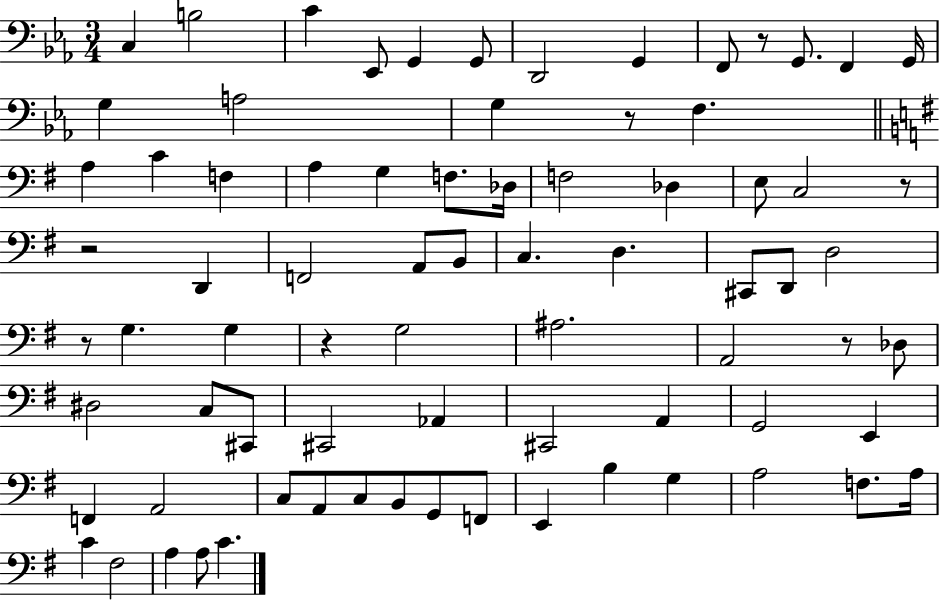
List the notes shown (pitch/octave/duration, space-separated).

C3/q B3/h C4/q Eb2/e G2/q G2/e D2/h G2/q F2/e R/e G2/e. F2/q G2/s G3/q A3/h G3/q R/e F3/q. A3/q C4/q F3/q A3/q G3/q F3/e. Db3/s F3/h Db3/q E3/e C3/h R/e R/h D2/q F2/h A2/e B2/e C3/q. D3/q. C#2/e D2/e D3/h R/e G3/q. G3/q R/q G3/h A#3/h. A2/h R/e Db3/e D#3/h C3/e C#2/e C#2/h Ab2/q C#2/h A2/q G2/h E2/q F2/q A2/h C3/e A2/e C3/e B2/e G2/e F2/e E2/q B3/q G3/q A3/h F3/e. A3/s C4/q F#3/h A3/q A3/e C4/q.